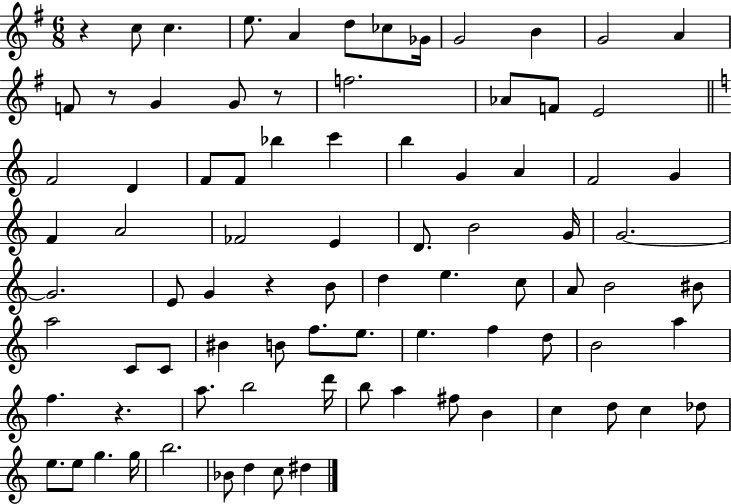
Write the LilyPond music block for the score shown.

{
  \clef treble
  \numericTimeSignature
  \time 6/8
  \key g \major
  r4 c''8 c''4. | e''8. a'4 d''8 ces''8 ges'16 | g'2 b'4 | g'2 a'4 | \break f'8 r8 g'4 g'8 r8 | f''2. | aes'8 f'8 e'2 | \bar "||" \break \key a \minor f'2 d'4 | f'8 f'8 bes''4 c'''4 | b''4 g'4 a'4 | f'2 g'4 | \break f'4 a'2 | fes'2 e'4 | d'8. b'2 g'16 | g'2.~ | \break g'2. | e'8 g'4 r4 b'8 | d''4 e''4. c''8 | a'8 b'2 bis'8 | \break a''2 c'8 c'8 | bis'4 b'8 f''8. e''8. | e''4. f''4 d''8 | b'2 a''4 | \break f''4. r4. | a''8. b''2 d'''16 | b''8 a''4 fis''8 b'4 | c''4 d''8 c''4 des''8 | \break e''8. e''8 g''4. g''16 | b''2. | bes'8 d''4 c''8 dis''4 | \bar "|."
}